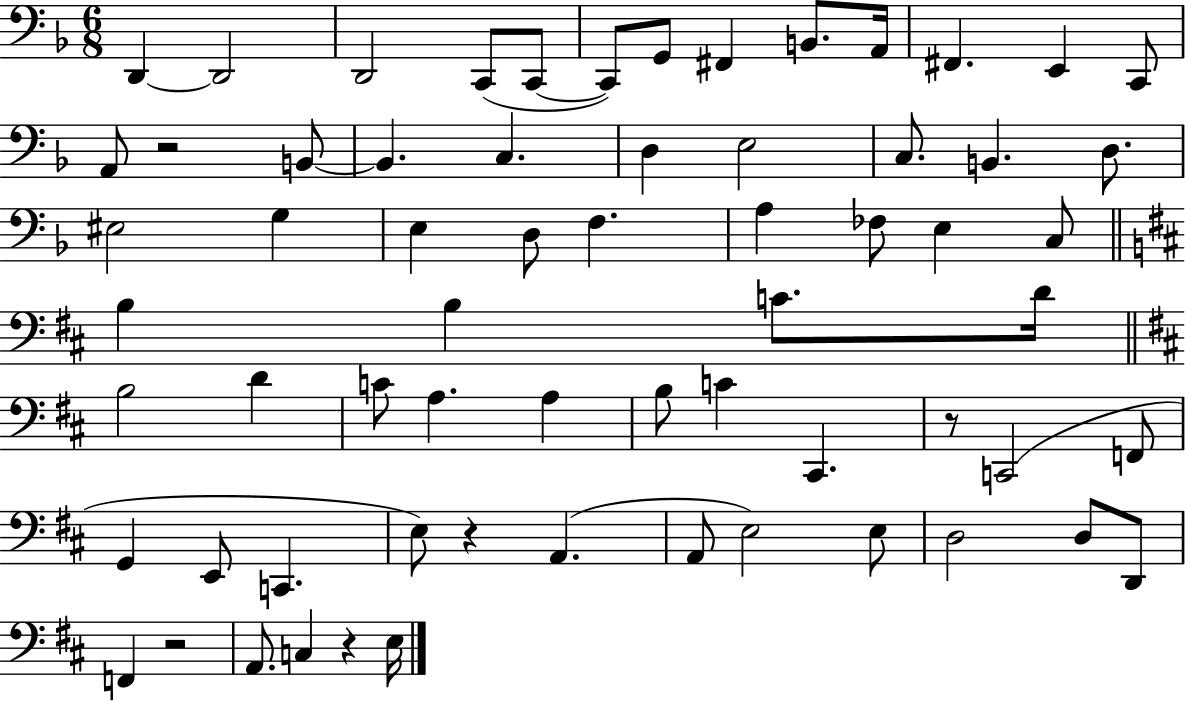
{
  \clef bass
  \numericTimeSignature
  \time 6/8
  \key f \major
  d,4~ d,2 | d,2 c,8( c,8~ | c,8) g,8 fis,4 b,8. a,16 | fis,4. e,4 c,8 | \break a,8 r2 b,8~ | b,4. c4. | d4 e2 | c8. b,4. d8. | \break eis2 g4 | e4 d8 f4. | a4 fes8 e4 c8 | \bar "||" \break \key d \major b4 b4 c'8. d'16 | \bar "||" \break \key b \minor b2 d'4 | c'8 a4. a4 | b8 c'4 cis,4. | r8 c,2( f,8 | \break g,4 e,8 c,4. | e8) r4 a,4.( | a,8 e2) e8 | d2 d8 d,8 | \break f,4 r2 | a,8. c4 r4 e16 | \bar "|."
}